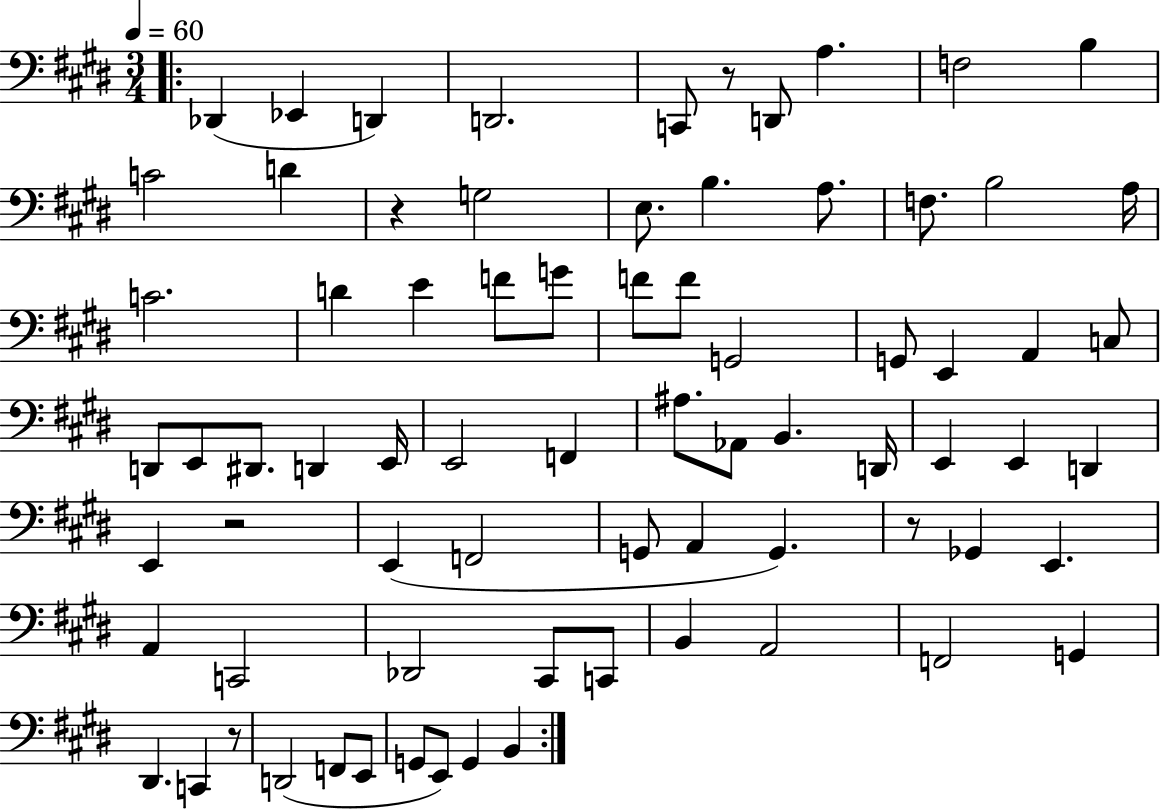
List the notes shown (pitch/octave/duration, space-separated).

Db2/q Eb2/q D2/q D2/h. C2/e R/e D2/e A3/q. F3/h B3/q C4/h D4/q R/q G3/h E3/e. B3/q. A3/e. F3/e. B3/h A3/s C4/h. D4/q E4/q F4/e G4/e F4/e F4/e G2/h G2/e E2/q A2/q C3/e D2/e E2/e D#2/e. D2/q E2/s E2/h F2/q A#3/e. Ab2/e B2/q. D2/s E2/q E2/q D2/q E2/q R/h E2/q F2/h G2/e A2/q G2/q. R/e Gb2/q E2/q. A2/q C2/h Db2/h C#2/e C2/e B2/q A2/h F2/h G2/q D#2/q. C2/q R/e D2/h F2/e E2/e G2/e E2/e G2/q B2/q